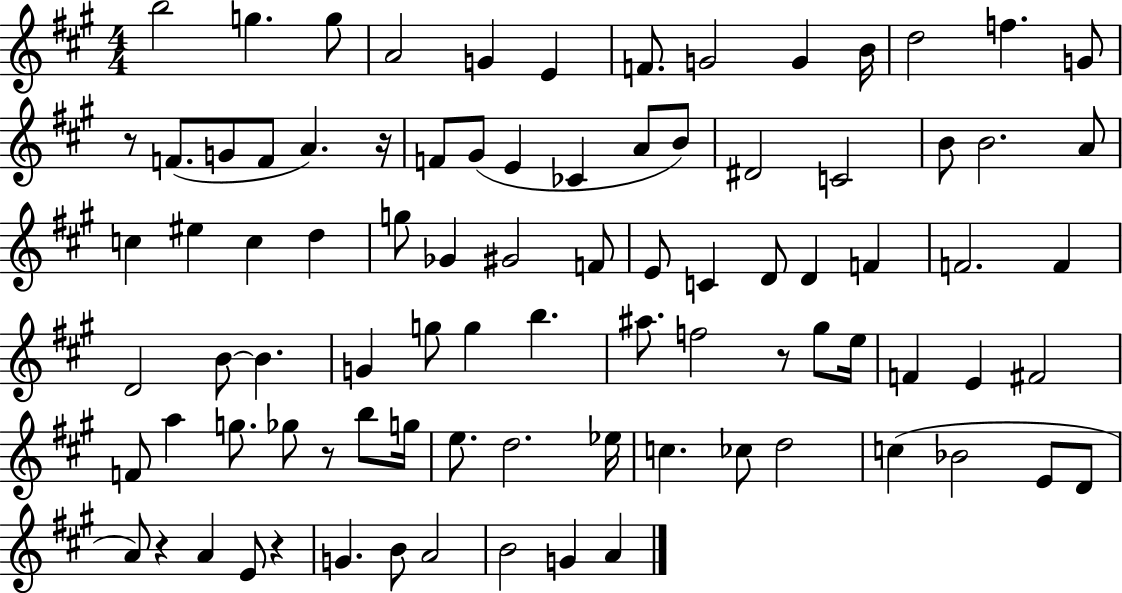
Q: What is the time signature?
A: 4/4